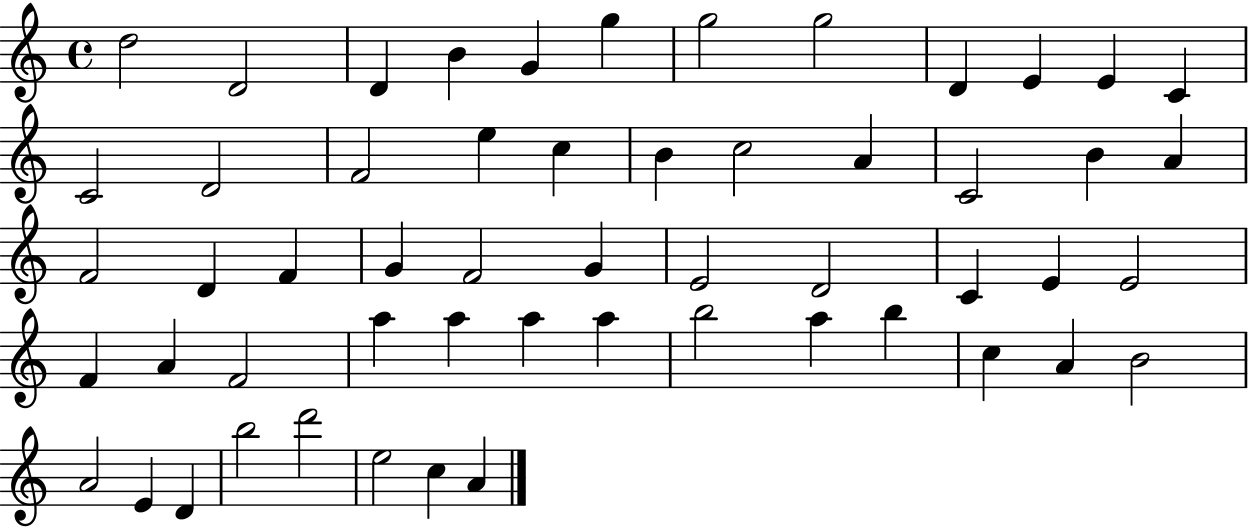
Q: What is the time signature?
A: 4/4